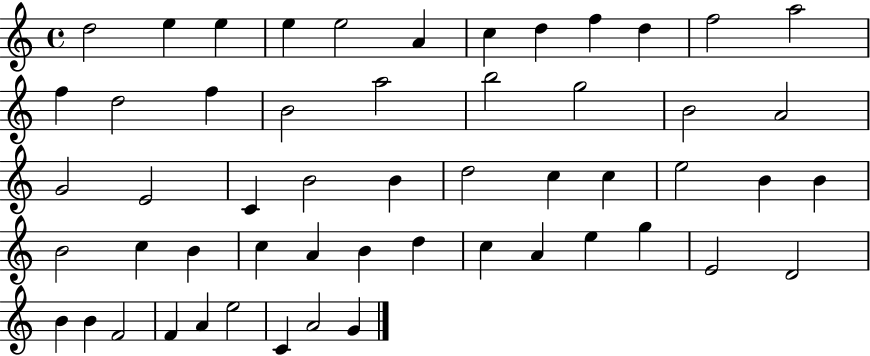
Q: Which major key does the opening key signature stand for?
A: C major